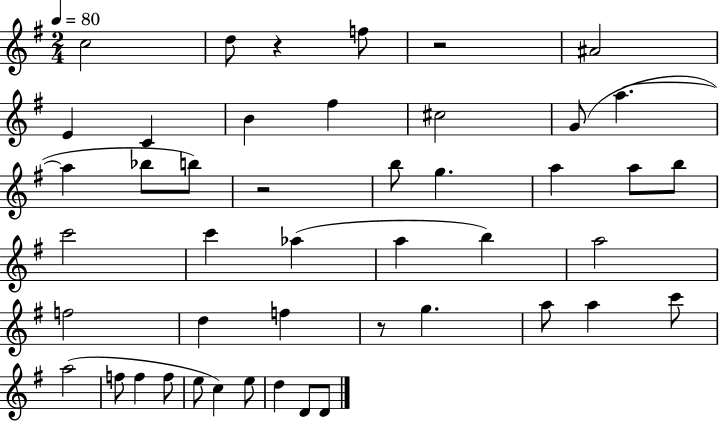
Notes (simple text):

C5/h D5/e R/q F5/e R/h A#4/h E4/q C4/q B4/q F#5/q C#5/h G4/e A5/q. A5/q Bb5/e B5/e R/h B5/e G5/q. A5/q A5/e B5/e C6/h C6/q Ab5/q A5/q B5/q A5/h F5/h D5/q F5/q R/e G5/q. A5/e A5/q C6/e A5/h F5/e F5/q F5/e E5/e C5/q E5/e D5/q D4/e D4/e